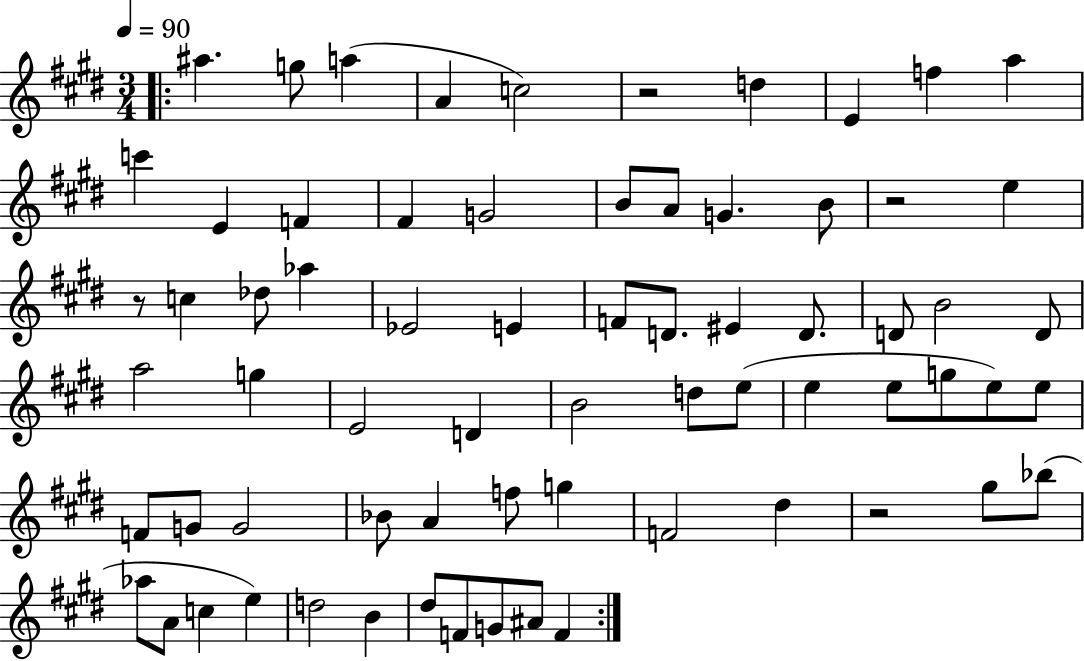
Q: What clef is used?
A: treble